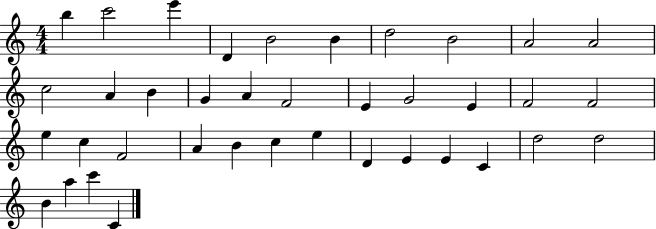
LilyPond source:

{
  \clef treble
  \numericTimeSignature
  \time 4/4
  \key c \major
  b''4 c'''2 e'''4 | d'4 b'2 b'4 | d''2 b'2 | a'2 a'2 | \break c''2 a'4 b'4 | g'4 a'4 f'2 | e'4 g'2 e'4 | f'2 f'2 | \break e''4 c''4 f'2 | a'4 b'4 c''4 e''4 | d'4 e'4 e'4 c'4 | d''2 d''2 | \break b'4 a''4 c'''4 c'4 | \bar "|."
}